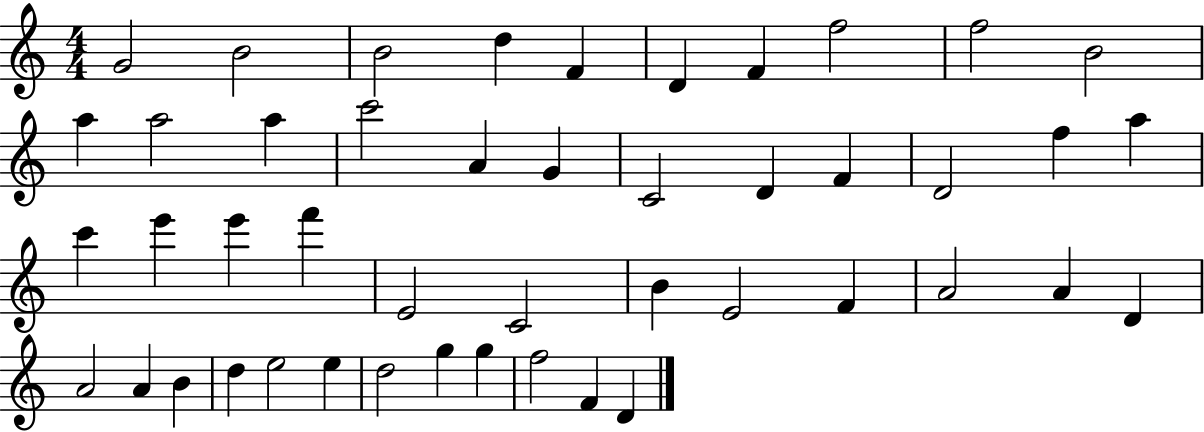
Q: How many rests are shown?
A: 0